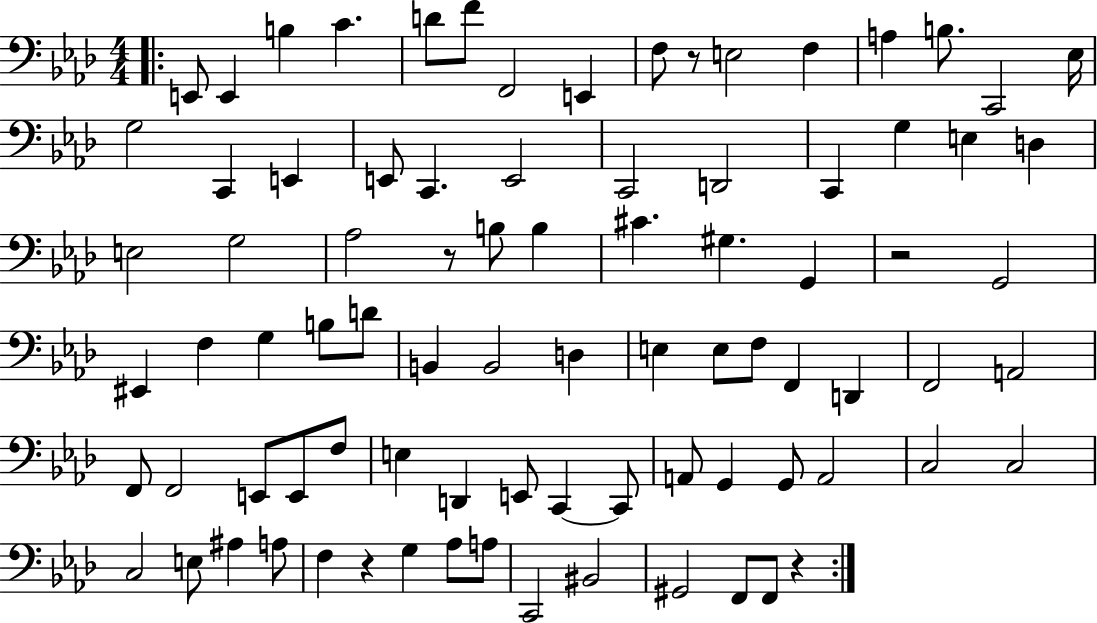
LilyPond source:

{
  \clef bass
  \numericTimeSignature
  \time 4/4
  \key aes \major
  \repeat volta 2 { \bar ".|:" e,8 e,4 b4 c'4. | d'8 f'8 f,2 e,4 | f8 r8 e2 f4 | a4 b8. c,2 ees16 | \break g2 c,4 e,4 | e,8 c,4. e,2 | c,2 d,2 | c,4 g4 e4 d4 | \break e2 g2 | aes2 r8 b8 b4 | cis'4. gis4. g,4 | r2 g,2 | \break eis,4 f4 g4 b8 d'8 | b,4 b,2 d4 | e4 e8 f8 f,4 d,4 | f,2 a,2 | \break f,8 f,2 e,8 e,8 f8 | e4 d,4 e,8 c,4~ c,8 | a,8 g,4 g,8 a,2 | c2 c2 | \break c2 e8 ais4 a8 | f4 r4 g4 aes8 a8 | c,2 bis,2 | gis,2 f,8 f,8 r4 | \break }
}